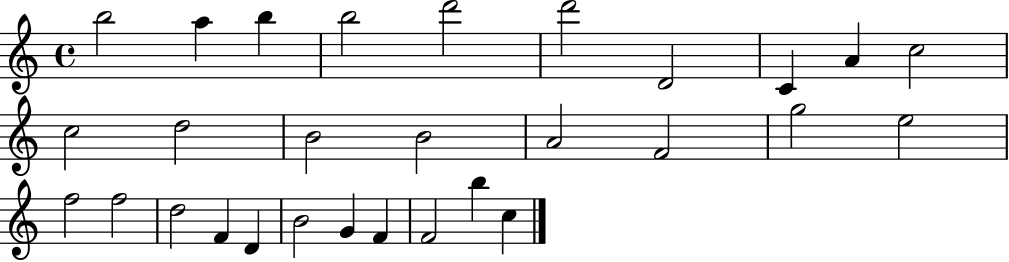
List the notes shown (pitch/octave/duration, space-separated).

B5/h A5/q B5/q B5/h D6/h D6/h D4/h C4/q A4/q C5/h C5/h D5/h B4/h B4/h A4/h F4/h G5/h E5/h F5/h F5/h D5/h F4/q D4/q B4/h G4/q F4/q F4/h B5/q C5/q